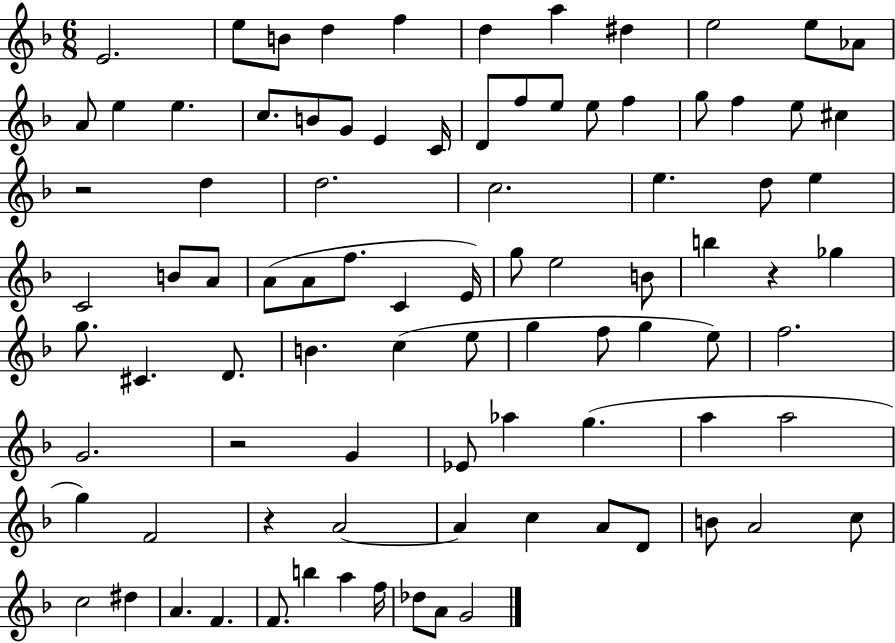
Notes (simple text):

E4/h. E5/e B4/e D5/q F5/q D5/q A5/q D#5/q E5/h E5/e Ab4/e A4/e E5/q E5/q. C5/e. B4/e G4/e E4/q C4/s D4/e F5/e E5/e E5/e F5/q G5/e F5/q E5/e C#5/q R/h D5/q D5/h. C5/h. E5/q. D5/e E5/q C4/h B4/e A4/e A4/e A4/e F5/e. C4/q E4/s G5/e E5/h B4/e B5/q R/q Gb5/q G5/e. C#4/q. D4/e. B4/q. C5/q E5/e G5/q F5/e G5/q E5/e F5/h. G4/h. R/h G4/q Eb4/e Ab5/q G5/q. A5/q A5/h G5/q F4/h R/q A4/h A4/q C5/q A4/e D4/e B4/e A4/h C5/e C5/h D#5/q A4/q. F4/q. F4/e. B5/q A5/q F5/s Db5/e A4/e G4/h